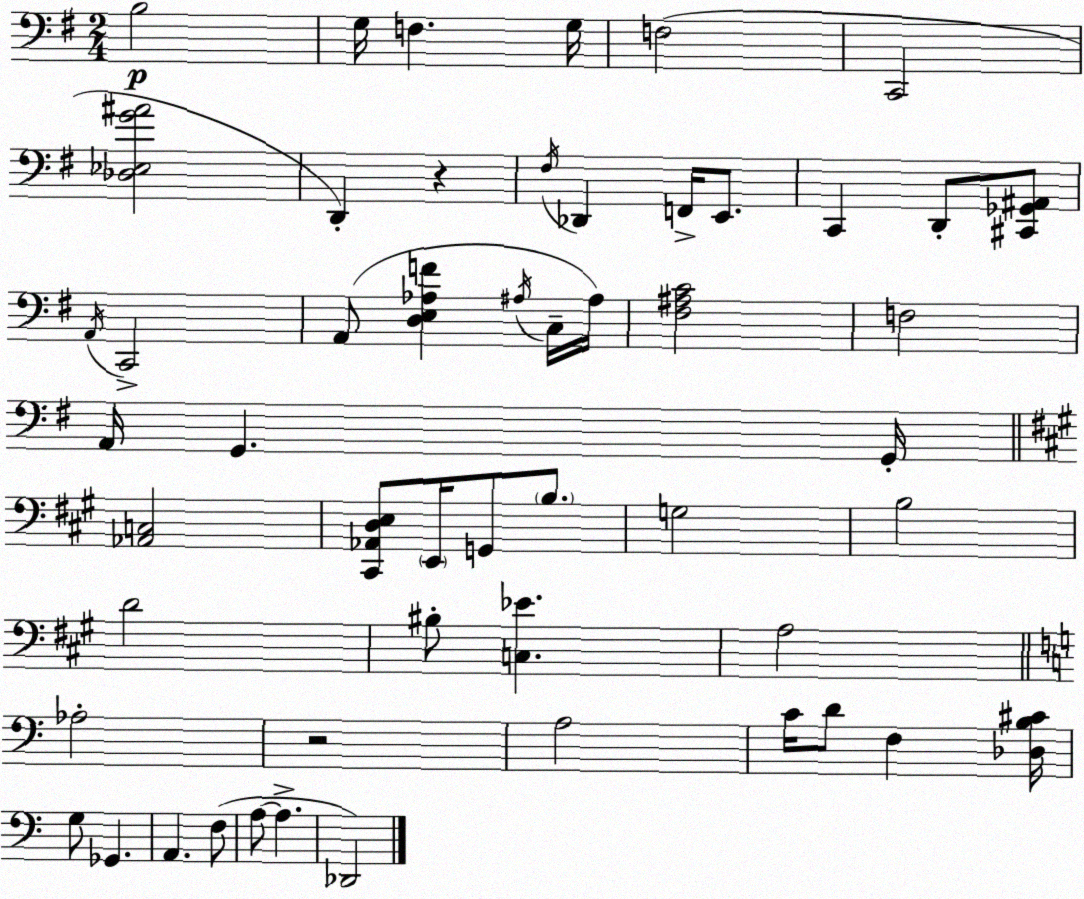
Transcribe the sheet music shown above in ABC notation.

X:1
T:
M:2/4
L:1/8
K:G clef=bass
!p!B,4 | G,/2 =F,3 G,/2 | (=F,4 | C,,4 |
[_D,_E,G^A]4 | .D,,2) z2 | {/F,/2} _D,,2 !accent!=F,,/2 E,,3/2 | C,,2 .D,, [^C,,_G,,^A,,] |
{/A,,/2} !accent!C,,4 | (A,, [D,E,_A,=F]2 {/^A,/2} !tenuto!C,/2 ^A,/2) | [F,^A,C]4 | =F,4 |
A,,/2 G,,3 .G,,/2 ||
K:A clef=bass
[_A,,=C,]4 | [C,,_A,,D,E,] E,,/2 =G,, B,3/2 | =G,4 | B,4 |
D4 | .^B, [=C,_E]3 | A,4 ||
K:Am clef=bass
._A,4 | z4 | A,4 | C/2 D F,2 [_D,B,^C]/2 |
G, _G,,3 | A,,3 (F, | A,- !accent!A,3 | _D,,4) |]